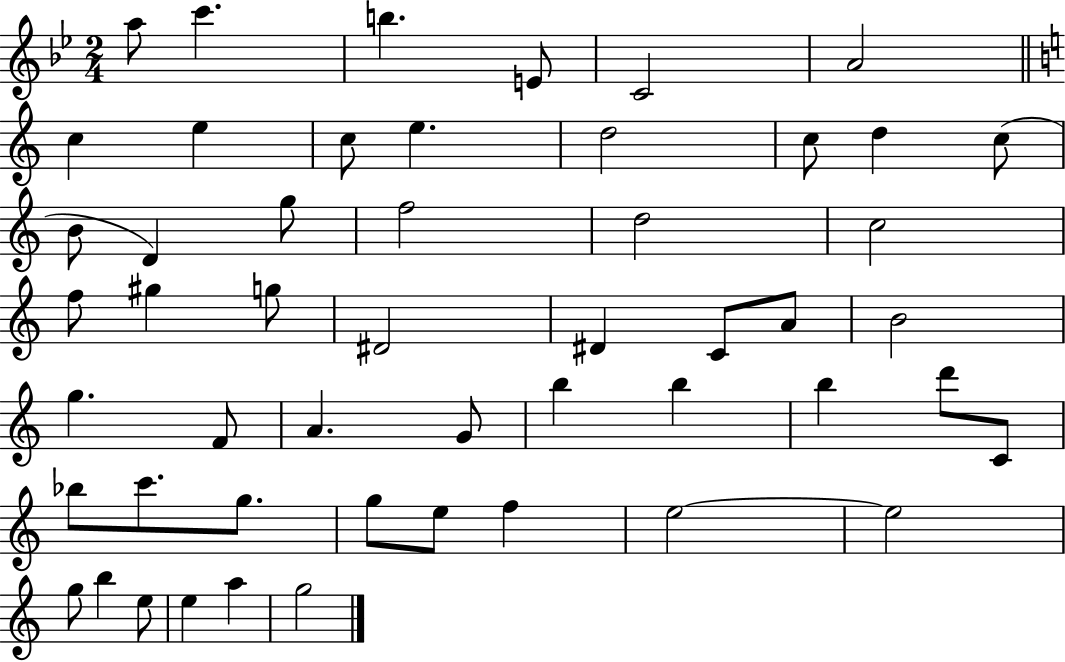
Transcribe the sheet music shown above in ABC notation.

X:1
T:
M:2/4
L:1/8
K:Bb
a c'3 | =b3 =E | C4 | A4 ||
K:Am
c2 e2 | c e3 | d4 | c d2 (c |
B D2) g | f4 | d4 | c4 |
f ^g2 =g | ^D4 | ^D2 C A | B4 |
g3 F | A3 G | b2 b2 | b2 d' C |
_b c'3/2 g3/2 | g e f2 | e4- | e4 |
g b2 e | e2 a2 | g4 |]